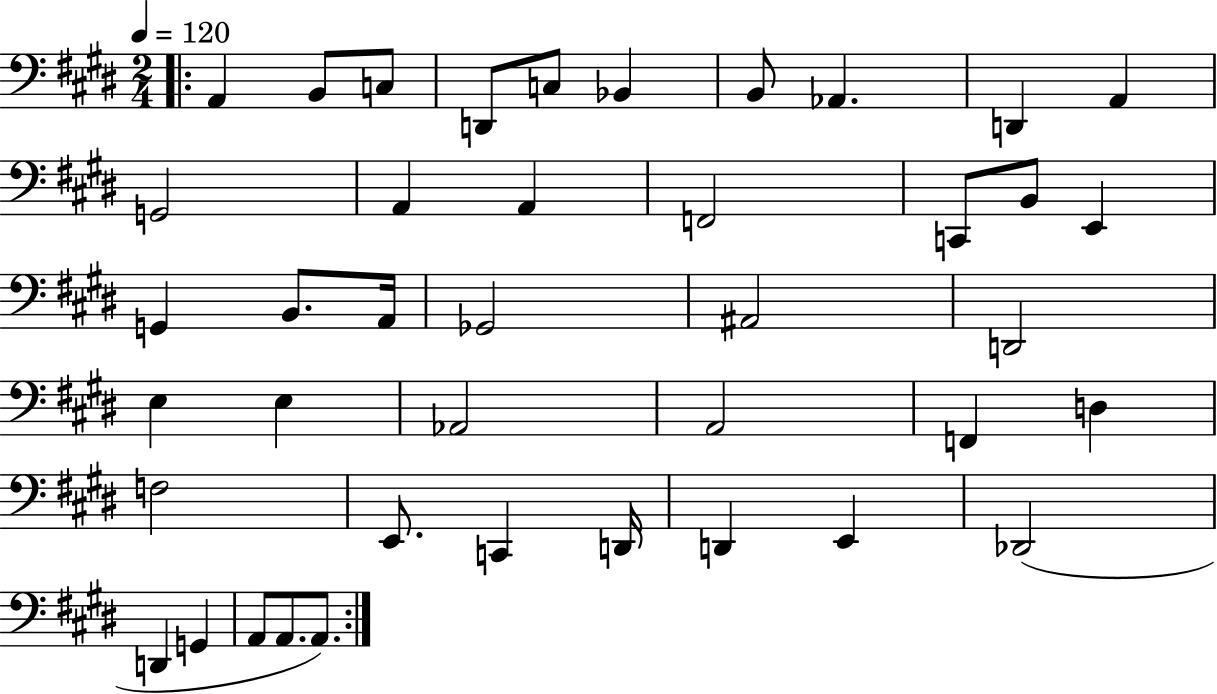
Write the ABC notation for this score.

X:1
T:
M:2/4
L:1/8
Q:1/4=120
K:E clef=bass
|: A,,2 B,, =C, | =D,, =C, _B,,2 | B,, _A,,3 | =D,,2 A,,2 |
=G,,4 | A,,2 A,,2 | =F,,4 | =C,, B,, E,,2 |
=G,,2 B,,3/2 A,,/2 | _G,,4 | ^A,,4 | =D,,4 |
E,2 E,2 | _A,,4 | A,,4 | =F,,2 =D,2 |
=F,4 | E,,3/2 =C,,2 =D,,/2 | =D,,2 E,,2 | (_D,,4 |
=D,,2 =G,,2 | A,, A,,3/2 A,,3/2) :|